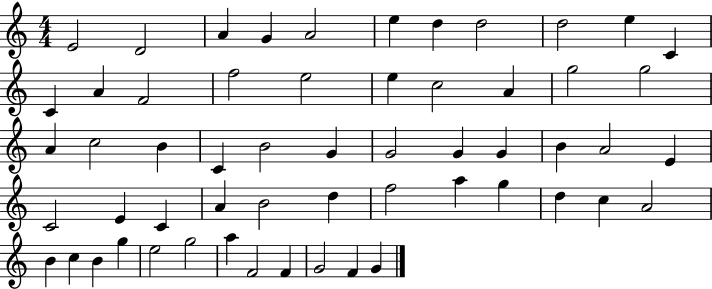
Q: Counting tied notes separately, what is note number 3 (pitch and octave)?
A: A4